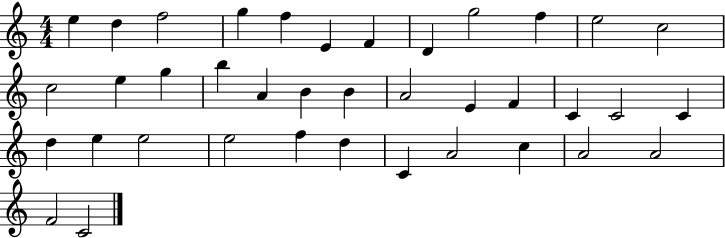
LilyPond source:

{
  \clef treble
  \numericTimeSignature
  \time 4/4
  \key c \major
  e''4 d''4 f''2 | g''4 f''4 e'4 f'4 | d'4 g''2 f''4 | e''2 c''2 | \break c''2 e''4 g''4 | b''4 a'4 b'4 b'4 | a'2 e'4 f'4 | c'4 c'2 c'4 | \break d''4 e''4 e''2 | e''2 f''4 d''4 | c'4 a'2 c''4 | a'2 a'2 | \break f'2 c'2 | \bar "|."
}